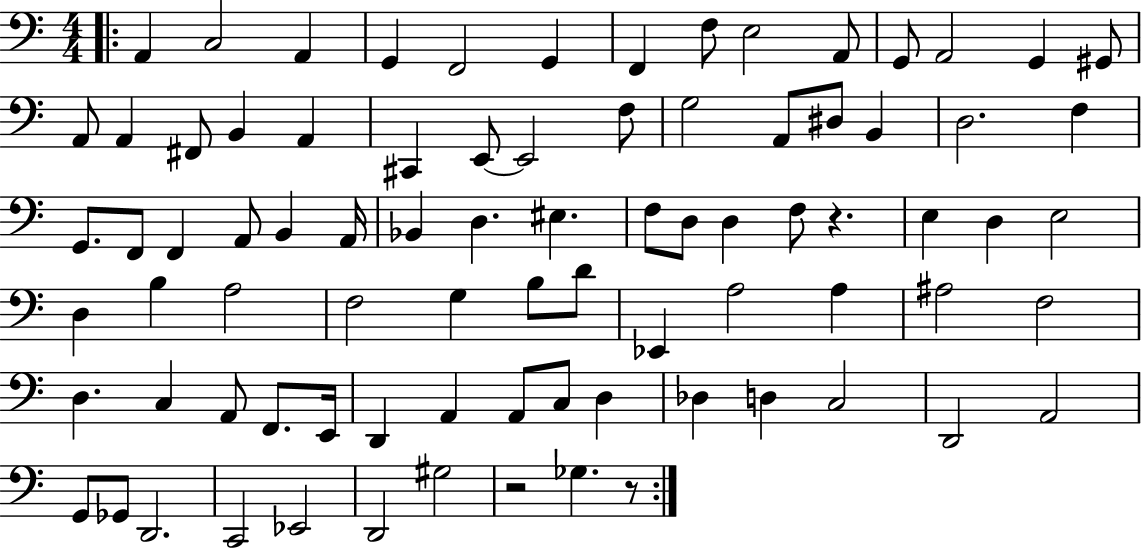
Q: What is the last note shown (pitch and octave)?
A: Gb3